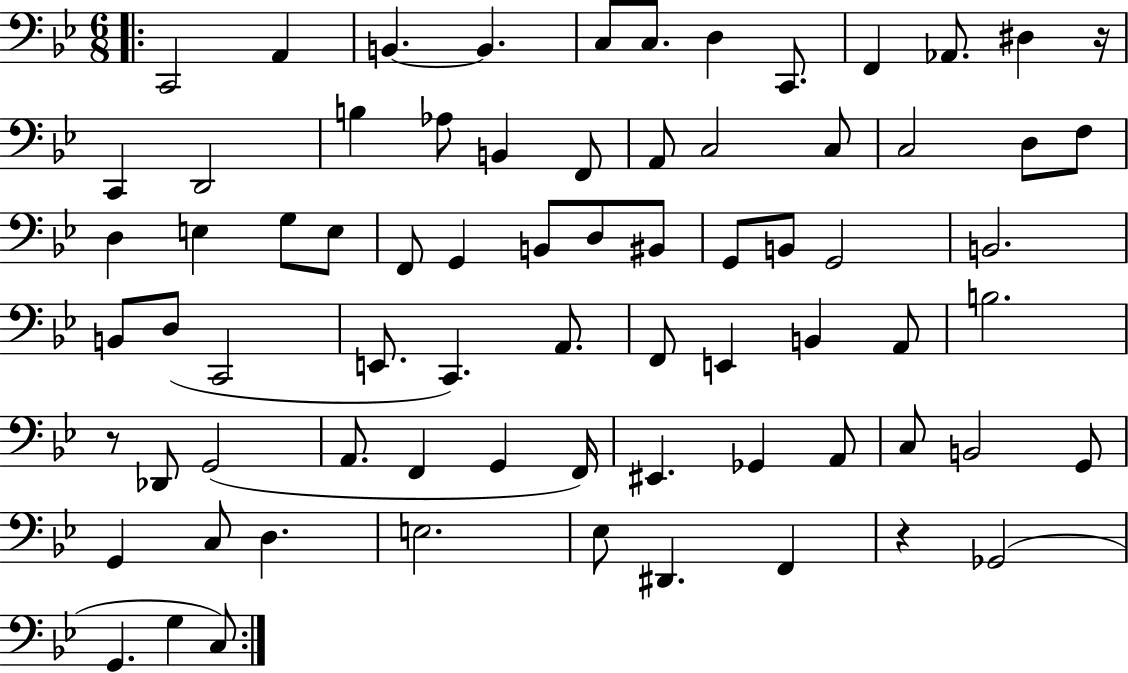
X:1
T:
M:6/8
L:1/8
K:Bb clef=bass
|: C,,4 A,,2 | =B,,3- =B,,3 | C, C,3/2 D,2 C,,3/2 | F,,2 _A,,3/2 ^D,2 z/2 |
C,,2 D,,4 | =B,2 _A, =B,,2 F,, | A,, C,4 C, | C,4 D, F, |
D,2 =E,2 G, =E, | F,, G,,2 =B,, D, ^B,, | G,, =B,, G,,4 | =B,,6 |
=B,, (D, C,,4 | =E,,3/2 C,,3) A,,3/2 | F,, =E,,2 =B,,2 A,, | =B,6 |
z _D,, (G,,4 | A,,3/2 F,,2 G,,2 F,,/2) | ^E,,3 _G,,2 A,, | C, =B,,4 G,, |
G,,2 C, D,3 | =E,6 | E, ^D,,3 F,,2 | z2 (_G,,4 |
G,,3 G,2 C,) :|